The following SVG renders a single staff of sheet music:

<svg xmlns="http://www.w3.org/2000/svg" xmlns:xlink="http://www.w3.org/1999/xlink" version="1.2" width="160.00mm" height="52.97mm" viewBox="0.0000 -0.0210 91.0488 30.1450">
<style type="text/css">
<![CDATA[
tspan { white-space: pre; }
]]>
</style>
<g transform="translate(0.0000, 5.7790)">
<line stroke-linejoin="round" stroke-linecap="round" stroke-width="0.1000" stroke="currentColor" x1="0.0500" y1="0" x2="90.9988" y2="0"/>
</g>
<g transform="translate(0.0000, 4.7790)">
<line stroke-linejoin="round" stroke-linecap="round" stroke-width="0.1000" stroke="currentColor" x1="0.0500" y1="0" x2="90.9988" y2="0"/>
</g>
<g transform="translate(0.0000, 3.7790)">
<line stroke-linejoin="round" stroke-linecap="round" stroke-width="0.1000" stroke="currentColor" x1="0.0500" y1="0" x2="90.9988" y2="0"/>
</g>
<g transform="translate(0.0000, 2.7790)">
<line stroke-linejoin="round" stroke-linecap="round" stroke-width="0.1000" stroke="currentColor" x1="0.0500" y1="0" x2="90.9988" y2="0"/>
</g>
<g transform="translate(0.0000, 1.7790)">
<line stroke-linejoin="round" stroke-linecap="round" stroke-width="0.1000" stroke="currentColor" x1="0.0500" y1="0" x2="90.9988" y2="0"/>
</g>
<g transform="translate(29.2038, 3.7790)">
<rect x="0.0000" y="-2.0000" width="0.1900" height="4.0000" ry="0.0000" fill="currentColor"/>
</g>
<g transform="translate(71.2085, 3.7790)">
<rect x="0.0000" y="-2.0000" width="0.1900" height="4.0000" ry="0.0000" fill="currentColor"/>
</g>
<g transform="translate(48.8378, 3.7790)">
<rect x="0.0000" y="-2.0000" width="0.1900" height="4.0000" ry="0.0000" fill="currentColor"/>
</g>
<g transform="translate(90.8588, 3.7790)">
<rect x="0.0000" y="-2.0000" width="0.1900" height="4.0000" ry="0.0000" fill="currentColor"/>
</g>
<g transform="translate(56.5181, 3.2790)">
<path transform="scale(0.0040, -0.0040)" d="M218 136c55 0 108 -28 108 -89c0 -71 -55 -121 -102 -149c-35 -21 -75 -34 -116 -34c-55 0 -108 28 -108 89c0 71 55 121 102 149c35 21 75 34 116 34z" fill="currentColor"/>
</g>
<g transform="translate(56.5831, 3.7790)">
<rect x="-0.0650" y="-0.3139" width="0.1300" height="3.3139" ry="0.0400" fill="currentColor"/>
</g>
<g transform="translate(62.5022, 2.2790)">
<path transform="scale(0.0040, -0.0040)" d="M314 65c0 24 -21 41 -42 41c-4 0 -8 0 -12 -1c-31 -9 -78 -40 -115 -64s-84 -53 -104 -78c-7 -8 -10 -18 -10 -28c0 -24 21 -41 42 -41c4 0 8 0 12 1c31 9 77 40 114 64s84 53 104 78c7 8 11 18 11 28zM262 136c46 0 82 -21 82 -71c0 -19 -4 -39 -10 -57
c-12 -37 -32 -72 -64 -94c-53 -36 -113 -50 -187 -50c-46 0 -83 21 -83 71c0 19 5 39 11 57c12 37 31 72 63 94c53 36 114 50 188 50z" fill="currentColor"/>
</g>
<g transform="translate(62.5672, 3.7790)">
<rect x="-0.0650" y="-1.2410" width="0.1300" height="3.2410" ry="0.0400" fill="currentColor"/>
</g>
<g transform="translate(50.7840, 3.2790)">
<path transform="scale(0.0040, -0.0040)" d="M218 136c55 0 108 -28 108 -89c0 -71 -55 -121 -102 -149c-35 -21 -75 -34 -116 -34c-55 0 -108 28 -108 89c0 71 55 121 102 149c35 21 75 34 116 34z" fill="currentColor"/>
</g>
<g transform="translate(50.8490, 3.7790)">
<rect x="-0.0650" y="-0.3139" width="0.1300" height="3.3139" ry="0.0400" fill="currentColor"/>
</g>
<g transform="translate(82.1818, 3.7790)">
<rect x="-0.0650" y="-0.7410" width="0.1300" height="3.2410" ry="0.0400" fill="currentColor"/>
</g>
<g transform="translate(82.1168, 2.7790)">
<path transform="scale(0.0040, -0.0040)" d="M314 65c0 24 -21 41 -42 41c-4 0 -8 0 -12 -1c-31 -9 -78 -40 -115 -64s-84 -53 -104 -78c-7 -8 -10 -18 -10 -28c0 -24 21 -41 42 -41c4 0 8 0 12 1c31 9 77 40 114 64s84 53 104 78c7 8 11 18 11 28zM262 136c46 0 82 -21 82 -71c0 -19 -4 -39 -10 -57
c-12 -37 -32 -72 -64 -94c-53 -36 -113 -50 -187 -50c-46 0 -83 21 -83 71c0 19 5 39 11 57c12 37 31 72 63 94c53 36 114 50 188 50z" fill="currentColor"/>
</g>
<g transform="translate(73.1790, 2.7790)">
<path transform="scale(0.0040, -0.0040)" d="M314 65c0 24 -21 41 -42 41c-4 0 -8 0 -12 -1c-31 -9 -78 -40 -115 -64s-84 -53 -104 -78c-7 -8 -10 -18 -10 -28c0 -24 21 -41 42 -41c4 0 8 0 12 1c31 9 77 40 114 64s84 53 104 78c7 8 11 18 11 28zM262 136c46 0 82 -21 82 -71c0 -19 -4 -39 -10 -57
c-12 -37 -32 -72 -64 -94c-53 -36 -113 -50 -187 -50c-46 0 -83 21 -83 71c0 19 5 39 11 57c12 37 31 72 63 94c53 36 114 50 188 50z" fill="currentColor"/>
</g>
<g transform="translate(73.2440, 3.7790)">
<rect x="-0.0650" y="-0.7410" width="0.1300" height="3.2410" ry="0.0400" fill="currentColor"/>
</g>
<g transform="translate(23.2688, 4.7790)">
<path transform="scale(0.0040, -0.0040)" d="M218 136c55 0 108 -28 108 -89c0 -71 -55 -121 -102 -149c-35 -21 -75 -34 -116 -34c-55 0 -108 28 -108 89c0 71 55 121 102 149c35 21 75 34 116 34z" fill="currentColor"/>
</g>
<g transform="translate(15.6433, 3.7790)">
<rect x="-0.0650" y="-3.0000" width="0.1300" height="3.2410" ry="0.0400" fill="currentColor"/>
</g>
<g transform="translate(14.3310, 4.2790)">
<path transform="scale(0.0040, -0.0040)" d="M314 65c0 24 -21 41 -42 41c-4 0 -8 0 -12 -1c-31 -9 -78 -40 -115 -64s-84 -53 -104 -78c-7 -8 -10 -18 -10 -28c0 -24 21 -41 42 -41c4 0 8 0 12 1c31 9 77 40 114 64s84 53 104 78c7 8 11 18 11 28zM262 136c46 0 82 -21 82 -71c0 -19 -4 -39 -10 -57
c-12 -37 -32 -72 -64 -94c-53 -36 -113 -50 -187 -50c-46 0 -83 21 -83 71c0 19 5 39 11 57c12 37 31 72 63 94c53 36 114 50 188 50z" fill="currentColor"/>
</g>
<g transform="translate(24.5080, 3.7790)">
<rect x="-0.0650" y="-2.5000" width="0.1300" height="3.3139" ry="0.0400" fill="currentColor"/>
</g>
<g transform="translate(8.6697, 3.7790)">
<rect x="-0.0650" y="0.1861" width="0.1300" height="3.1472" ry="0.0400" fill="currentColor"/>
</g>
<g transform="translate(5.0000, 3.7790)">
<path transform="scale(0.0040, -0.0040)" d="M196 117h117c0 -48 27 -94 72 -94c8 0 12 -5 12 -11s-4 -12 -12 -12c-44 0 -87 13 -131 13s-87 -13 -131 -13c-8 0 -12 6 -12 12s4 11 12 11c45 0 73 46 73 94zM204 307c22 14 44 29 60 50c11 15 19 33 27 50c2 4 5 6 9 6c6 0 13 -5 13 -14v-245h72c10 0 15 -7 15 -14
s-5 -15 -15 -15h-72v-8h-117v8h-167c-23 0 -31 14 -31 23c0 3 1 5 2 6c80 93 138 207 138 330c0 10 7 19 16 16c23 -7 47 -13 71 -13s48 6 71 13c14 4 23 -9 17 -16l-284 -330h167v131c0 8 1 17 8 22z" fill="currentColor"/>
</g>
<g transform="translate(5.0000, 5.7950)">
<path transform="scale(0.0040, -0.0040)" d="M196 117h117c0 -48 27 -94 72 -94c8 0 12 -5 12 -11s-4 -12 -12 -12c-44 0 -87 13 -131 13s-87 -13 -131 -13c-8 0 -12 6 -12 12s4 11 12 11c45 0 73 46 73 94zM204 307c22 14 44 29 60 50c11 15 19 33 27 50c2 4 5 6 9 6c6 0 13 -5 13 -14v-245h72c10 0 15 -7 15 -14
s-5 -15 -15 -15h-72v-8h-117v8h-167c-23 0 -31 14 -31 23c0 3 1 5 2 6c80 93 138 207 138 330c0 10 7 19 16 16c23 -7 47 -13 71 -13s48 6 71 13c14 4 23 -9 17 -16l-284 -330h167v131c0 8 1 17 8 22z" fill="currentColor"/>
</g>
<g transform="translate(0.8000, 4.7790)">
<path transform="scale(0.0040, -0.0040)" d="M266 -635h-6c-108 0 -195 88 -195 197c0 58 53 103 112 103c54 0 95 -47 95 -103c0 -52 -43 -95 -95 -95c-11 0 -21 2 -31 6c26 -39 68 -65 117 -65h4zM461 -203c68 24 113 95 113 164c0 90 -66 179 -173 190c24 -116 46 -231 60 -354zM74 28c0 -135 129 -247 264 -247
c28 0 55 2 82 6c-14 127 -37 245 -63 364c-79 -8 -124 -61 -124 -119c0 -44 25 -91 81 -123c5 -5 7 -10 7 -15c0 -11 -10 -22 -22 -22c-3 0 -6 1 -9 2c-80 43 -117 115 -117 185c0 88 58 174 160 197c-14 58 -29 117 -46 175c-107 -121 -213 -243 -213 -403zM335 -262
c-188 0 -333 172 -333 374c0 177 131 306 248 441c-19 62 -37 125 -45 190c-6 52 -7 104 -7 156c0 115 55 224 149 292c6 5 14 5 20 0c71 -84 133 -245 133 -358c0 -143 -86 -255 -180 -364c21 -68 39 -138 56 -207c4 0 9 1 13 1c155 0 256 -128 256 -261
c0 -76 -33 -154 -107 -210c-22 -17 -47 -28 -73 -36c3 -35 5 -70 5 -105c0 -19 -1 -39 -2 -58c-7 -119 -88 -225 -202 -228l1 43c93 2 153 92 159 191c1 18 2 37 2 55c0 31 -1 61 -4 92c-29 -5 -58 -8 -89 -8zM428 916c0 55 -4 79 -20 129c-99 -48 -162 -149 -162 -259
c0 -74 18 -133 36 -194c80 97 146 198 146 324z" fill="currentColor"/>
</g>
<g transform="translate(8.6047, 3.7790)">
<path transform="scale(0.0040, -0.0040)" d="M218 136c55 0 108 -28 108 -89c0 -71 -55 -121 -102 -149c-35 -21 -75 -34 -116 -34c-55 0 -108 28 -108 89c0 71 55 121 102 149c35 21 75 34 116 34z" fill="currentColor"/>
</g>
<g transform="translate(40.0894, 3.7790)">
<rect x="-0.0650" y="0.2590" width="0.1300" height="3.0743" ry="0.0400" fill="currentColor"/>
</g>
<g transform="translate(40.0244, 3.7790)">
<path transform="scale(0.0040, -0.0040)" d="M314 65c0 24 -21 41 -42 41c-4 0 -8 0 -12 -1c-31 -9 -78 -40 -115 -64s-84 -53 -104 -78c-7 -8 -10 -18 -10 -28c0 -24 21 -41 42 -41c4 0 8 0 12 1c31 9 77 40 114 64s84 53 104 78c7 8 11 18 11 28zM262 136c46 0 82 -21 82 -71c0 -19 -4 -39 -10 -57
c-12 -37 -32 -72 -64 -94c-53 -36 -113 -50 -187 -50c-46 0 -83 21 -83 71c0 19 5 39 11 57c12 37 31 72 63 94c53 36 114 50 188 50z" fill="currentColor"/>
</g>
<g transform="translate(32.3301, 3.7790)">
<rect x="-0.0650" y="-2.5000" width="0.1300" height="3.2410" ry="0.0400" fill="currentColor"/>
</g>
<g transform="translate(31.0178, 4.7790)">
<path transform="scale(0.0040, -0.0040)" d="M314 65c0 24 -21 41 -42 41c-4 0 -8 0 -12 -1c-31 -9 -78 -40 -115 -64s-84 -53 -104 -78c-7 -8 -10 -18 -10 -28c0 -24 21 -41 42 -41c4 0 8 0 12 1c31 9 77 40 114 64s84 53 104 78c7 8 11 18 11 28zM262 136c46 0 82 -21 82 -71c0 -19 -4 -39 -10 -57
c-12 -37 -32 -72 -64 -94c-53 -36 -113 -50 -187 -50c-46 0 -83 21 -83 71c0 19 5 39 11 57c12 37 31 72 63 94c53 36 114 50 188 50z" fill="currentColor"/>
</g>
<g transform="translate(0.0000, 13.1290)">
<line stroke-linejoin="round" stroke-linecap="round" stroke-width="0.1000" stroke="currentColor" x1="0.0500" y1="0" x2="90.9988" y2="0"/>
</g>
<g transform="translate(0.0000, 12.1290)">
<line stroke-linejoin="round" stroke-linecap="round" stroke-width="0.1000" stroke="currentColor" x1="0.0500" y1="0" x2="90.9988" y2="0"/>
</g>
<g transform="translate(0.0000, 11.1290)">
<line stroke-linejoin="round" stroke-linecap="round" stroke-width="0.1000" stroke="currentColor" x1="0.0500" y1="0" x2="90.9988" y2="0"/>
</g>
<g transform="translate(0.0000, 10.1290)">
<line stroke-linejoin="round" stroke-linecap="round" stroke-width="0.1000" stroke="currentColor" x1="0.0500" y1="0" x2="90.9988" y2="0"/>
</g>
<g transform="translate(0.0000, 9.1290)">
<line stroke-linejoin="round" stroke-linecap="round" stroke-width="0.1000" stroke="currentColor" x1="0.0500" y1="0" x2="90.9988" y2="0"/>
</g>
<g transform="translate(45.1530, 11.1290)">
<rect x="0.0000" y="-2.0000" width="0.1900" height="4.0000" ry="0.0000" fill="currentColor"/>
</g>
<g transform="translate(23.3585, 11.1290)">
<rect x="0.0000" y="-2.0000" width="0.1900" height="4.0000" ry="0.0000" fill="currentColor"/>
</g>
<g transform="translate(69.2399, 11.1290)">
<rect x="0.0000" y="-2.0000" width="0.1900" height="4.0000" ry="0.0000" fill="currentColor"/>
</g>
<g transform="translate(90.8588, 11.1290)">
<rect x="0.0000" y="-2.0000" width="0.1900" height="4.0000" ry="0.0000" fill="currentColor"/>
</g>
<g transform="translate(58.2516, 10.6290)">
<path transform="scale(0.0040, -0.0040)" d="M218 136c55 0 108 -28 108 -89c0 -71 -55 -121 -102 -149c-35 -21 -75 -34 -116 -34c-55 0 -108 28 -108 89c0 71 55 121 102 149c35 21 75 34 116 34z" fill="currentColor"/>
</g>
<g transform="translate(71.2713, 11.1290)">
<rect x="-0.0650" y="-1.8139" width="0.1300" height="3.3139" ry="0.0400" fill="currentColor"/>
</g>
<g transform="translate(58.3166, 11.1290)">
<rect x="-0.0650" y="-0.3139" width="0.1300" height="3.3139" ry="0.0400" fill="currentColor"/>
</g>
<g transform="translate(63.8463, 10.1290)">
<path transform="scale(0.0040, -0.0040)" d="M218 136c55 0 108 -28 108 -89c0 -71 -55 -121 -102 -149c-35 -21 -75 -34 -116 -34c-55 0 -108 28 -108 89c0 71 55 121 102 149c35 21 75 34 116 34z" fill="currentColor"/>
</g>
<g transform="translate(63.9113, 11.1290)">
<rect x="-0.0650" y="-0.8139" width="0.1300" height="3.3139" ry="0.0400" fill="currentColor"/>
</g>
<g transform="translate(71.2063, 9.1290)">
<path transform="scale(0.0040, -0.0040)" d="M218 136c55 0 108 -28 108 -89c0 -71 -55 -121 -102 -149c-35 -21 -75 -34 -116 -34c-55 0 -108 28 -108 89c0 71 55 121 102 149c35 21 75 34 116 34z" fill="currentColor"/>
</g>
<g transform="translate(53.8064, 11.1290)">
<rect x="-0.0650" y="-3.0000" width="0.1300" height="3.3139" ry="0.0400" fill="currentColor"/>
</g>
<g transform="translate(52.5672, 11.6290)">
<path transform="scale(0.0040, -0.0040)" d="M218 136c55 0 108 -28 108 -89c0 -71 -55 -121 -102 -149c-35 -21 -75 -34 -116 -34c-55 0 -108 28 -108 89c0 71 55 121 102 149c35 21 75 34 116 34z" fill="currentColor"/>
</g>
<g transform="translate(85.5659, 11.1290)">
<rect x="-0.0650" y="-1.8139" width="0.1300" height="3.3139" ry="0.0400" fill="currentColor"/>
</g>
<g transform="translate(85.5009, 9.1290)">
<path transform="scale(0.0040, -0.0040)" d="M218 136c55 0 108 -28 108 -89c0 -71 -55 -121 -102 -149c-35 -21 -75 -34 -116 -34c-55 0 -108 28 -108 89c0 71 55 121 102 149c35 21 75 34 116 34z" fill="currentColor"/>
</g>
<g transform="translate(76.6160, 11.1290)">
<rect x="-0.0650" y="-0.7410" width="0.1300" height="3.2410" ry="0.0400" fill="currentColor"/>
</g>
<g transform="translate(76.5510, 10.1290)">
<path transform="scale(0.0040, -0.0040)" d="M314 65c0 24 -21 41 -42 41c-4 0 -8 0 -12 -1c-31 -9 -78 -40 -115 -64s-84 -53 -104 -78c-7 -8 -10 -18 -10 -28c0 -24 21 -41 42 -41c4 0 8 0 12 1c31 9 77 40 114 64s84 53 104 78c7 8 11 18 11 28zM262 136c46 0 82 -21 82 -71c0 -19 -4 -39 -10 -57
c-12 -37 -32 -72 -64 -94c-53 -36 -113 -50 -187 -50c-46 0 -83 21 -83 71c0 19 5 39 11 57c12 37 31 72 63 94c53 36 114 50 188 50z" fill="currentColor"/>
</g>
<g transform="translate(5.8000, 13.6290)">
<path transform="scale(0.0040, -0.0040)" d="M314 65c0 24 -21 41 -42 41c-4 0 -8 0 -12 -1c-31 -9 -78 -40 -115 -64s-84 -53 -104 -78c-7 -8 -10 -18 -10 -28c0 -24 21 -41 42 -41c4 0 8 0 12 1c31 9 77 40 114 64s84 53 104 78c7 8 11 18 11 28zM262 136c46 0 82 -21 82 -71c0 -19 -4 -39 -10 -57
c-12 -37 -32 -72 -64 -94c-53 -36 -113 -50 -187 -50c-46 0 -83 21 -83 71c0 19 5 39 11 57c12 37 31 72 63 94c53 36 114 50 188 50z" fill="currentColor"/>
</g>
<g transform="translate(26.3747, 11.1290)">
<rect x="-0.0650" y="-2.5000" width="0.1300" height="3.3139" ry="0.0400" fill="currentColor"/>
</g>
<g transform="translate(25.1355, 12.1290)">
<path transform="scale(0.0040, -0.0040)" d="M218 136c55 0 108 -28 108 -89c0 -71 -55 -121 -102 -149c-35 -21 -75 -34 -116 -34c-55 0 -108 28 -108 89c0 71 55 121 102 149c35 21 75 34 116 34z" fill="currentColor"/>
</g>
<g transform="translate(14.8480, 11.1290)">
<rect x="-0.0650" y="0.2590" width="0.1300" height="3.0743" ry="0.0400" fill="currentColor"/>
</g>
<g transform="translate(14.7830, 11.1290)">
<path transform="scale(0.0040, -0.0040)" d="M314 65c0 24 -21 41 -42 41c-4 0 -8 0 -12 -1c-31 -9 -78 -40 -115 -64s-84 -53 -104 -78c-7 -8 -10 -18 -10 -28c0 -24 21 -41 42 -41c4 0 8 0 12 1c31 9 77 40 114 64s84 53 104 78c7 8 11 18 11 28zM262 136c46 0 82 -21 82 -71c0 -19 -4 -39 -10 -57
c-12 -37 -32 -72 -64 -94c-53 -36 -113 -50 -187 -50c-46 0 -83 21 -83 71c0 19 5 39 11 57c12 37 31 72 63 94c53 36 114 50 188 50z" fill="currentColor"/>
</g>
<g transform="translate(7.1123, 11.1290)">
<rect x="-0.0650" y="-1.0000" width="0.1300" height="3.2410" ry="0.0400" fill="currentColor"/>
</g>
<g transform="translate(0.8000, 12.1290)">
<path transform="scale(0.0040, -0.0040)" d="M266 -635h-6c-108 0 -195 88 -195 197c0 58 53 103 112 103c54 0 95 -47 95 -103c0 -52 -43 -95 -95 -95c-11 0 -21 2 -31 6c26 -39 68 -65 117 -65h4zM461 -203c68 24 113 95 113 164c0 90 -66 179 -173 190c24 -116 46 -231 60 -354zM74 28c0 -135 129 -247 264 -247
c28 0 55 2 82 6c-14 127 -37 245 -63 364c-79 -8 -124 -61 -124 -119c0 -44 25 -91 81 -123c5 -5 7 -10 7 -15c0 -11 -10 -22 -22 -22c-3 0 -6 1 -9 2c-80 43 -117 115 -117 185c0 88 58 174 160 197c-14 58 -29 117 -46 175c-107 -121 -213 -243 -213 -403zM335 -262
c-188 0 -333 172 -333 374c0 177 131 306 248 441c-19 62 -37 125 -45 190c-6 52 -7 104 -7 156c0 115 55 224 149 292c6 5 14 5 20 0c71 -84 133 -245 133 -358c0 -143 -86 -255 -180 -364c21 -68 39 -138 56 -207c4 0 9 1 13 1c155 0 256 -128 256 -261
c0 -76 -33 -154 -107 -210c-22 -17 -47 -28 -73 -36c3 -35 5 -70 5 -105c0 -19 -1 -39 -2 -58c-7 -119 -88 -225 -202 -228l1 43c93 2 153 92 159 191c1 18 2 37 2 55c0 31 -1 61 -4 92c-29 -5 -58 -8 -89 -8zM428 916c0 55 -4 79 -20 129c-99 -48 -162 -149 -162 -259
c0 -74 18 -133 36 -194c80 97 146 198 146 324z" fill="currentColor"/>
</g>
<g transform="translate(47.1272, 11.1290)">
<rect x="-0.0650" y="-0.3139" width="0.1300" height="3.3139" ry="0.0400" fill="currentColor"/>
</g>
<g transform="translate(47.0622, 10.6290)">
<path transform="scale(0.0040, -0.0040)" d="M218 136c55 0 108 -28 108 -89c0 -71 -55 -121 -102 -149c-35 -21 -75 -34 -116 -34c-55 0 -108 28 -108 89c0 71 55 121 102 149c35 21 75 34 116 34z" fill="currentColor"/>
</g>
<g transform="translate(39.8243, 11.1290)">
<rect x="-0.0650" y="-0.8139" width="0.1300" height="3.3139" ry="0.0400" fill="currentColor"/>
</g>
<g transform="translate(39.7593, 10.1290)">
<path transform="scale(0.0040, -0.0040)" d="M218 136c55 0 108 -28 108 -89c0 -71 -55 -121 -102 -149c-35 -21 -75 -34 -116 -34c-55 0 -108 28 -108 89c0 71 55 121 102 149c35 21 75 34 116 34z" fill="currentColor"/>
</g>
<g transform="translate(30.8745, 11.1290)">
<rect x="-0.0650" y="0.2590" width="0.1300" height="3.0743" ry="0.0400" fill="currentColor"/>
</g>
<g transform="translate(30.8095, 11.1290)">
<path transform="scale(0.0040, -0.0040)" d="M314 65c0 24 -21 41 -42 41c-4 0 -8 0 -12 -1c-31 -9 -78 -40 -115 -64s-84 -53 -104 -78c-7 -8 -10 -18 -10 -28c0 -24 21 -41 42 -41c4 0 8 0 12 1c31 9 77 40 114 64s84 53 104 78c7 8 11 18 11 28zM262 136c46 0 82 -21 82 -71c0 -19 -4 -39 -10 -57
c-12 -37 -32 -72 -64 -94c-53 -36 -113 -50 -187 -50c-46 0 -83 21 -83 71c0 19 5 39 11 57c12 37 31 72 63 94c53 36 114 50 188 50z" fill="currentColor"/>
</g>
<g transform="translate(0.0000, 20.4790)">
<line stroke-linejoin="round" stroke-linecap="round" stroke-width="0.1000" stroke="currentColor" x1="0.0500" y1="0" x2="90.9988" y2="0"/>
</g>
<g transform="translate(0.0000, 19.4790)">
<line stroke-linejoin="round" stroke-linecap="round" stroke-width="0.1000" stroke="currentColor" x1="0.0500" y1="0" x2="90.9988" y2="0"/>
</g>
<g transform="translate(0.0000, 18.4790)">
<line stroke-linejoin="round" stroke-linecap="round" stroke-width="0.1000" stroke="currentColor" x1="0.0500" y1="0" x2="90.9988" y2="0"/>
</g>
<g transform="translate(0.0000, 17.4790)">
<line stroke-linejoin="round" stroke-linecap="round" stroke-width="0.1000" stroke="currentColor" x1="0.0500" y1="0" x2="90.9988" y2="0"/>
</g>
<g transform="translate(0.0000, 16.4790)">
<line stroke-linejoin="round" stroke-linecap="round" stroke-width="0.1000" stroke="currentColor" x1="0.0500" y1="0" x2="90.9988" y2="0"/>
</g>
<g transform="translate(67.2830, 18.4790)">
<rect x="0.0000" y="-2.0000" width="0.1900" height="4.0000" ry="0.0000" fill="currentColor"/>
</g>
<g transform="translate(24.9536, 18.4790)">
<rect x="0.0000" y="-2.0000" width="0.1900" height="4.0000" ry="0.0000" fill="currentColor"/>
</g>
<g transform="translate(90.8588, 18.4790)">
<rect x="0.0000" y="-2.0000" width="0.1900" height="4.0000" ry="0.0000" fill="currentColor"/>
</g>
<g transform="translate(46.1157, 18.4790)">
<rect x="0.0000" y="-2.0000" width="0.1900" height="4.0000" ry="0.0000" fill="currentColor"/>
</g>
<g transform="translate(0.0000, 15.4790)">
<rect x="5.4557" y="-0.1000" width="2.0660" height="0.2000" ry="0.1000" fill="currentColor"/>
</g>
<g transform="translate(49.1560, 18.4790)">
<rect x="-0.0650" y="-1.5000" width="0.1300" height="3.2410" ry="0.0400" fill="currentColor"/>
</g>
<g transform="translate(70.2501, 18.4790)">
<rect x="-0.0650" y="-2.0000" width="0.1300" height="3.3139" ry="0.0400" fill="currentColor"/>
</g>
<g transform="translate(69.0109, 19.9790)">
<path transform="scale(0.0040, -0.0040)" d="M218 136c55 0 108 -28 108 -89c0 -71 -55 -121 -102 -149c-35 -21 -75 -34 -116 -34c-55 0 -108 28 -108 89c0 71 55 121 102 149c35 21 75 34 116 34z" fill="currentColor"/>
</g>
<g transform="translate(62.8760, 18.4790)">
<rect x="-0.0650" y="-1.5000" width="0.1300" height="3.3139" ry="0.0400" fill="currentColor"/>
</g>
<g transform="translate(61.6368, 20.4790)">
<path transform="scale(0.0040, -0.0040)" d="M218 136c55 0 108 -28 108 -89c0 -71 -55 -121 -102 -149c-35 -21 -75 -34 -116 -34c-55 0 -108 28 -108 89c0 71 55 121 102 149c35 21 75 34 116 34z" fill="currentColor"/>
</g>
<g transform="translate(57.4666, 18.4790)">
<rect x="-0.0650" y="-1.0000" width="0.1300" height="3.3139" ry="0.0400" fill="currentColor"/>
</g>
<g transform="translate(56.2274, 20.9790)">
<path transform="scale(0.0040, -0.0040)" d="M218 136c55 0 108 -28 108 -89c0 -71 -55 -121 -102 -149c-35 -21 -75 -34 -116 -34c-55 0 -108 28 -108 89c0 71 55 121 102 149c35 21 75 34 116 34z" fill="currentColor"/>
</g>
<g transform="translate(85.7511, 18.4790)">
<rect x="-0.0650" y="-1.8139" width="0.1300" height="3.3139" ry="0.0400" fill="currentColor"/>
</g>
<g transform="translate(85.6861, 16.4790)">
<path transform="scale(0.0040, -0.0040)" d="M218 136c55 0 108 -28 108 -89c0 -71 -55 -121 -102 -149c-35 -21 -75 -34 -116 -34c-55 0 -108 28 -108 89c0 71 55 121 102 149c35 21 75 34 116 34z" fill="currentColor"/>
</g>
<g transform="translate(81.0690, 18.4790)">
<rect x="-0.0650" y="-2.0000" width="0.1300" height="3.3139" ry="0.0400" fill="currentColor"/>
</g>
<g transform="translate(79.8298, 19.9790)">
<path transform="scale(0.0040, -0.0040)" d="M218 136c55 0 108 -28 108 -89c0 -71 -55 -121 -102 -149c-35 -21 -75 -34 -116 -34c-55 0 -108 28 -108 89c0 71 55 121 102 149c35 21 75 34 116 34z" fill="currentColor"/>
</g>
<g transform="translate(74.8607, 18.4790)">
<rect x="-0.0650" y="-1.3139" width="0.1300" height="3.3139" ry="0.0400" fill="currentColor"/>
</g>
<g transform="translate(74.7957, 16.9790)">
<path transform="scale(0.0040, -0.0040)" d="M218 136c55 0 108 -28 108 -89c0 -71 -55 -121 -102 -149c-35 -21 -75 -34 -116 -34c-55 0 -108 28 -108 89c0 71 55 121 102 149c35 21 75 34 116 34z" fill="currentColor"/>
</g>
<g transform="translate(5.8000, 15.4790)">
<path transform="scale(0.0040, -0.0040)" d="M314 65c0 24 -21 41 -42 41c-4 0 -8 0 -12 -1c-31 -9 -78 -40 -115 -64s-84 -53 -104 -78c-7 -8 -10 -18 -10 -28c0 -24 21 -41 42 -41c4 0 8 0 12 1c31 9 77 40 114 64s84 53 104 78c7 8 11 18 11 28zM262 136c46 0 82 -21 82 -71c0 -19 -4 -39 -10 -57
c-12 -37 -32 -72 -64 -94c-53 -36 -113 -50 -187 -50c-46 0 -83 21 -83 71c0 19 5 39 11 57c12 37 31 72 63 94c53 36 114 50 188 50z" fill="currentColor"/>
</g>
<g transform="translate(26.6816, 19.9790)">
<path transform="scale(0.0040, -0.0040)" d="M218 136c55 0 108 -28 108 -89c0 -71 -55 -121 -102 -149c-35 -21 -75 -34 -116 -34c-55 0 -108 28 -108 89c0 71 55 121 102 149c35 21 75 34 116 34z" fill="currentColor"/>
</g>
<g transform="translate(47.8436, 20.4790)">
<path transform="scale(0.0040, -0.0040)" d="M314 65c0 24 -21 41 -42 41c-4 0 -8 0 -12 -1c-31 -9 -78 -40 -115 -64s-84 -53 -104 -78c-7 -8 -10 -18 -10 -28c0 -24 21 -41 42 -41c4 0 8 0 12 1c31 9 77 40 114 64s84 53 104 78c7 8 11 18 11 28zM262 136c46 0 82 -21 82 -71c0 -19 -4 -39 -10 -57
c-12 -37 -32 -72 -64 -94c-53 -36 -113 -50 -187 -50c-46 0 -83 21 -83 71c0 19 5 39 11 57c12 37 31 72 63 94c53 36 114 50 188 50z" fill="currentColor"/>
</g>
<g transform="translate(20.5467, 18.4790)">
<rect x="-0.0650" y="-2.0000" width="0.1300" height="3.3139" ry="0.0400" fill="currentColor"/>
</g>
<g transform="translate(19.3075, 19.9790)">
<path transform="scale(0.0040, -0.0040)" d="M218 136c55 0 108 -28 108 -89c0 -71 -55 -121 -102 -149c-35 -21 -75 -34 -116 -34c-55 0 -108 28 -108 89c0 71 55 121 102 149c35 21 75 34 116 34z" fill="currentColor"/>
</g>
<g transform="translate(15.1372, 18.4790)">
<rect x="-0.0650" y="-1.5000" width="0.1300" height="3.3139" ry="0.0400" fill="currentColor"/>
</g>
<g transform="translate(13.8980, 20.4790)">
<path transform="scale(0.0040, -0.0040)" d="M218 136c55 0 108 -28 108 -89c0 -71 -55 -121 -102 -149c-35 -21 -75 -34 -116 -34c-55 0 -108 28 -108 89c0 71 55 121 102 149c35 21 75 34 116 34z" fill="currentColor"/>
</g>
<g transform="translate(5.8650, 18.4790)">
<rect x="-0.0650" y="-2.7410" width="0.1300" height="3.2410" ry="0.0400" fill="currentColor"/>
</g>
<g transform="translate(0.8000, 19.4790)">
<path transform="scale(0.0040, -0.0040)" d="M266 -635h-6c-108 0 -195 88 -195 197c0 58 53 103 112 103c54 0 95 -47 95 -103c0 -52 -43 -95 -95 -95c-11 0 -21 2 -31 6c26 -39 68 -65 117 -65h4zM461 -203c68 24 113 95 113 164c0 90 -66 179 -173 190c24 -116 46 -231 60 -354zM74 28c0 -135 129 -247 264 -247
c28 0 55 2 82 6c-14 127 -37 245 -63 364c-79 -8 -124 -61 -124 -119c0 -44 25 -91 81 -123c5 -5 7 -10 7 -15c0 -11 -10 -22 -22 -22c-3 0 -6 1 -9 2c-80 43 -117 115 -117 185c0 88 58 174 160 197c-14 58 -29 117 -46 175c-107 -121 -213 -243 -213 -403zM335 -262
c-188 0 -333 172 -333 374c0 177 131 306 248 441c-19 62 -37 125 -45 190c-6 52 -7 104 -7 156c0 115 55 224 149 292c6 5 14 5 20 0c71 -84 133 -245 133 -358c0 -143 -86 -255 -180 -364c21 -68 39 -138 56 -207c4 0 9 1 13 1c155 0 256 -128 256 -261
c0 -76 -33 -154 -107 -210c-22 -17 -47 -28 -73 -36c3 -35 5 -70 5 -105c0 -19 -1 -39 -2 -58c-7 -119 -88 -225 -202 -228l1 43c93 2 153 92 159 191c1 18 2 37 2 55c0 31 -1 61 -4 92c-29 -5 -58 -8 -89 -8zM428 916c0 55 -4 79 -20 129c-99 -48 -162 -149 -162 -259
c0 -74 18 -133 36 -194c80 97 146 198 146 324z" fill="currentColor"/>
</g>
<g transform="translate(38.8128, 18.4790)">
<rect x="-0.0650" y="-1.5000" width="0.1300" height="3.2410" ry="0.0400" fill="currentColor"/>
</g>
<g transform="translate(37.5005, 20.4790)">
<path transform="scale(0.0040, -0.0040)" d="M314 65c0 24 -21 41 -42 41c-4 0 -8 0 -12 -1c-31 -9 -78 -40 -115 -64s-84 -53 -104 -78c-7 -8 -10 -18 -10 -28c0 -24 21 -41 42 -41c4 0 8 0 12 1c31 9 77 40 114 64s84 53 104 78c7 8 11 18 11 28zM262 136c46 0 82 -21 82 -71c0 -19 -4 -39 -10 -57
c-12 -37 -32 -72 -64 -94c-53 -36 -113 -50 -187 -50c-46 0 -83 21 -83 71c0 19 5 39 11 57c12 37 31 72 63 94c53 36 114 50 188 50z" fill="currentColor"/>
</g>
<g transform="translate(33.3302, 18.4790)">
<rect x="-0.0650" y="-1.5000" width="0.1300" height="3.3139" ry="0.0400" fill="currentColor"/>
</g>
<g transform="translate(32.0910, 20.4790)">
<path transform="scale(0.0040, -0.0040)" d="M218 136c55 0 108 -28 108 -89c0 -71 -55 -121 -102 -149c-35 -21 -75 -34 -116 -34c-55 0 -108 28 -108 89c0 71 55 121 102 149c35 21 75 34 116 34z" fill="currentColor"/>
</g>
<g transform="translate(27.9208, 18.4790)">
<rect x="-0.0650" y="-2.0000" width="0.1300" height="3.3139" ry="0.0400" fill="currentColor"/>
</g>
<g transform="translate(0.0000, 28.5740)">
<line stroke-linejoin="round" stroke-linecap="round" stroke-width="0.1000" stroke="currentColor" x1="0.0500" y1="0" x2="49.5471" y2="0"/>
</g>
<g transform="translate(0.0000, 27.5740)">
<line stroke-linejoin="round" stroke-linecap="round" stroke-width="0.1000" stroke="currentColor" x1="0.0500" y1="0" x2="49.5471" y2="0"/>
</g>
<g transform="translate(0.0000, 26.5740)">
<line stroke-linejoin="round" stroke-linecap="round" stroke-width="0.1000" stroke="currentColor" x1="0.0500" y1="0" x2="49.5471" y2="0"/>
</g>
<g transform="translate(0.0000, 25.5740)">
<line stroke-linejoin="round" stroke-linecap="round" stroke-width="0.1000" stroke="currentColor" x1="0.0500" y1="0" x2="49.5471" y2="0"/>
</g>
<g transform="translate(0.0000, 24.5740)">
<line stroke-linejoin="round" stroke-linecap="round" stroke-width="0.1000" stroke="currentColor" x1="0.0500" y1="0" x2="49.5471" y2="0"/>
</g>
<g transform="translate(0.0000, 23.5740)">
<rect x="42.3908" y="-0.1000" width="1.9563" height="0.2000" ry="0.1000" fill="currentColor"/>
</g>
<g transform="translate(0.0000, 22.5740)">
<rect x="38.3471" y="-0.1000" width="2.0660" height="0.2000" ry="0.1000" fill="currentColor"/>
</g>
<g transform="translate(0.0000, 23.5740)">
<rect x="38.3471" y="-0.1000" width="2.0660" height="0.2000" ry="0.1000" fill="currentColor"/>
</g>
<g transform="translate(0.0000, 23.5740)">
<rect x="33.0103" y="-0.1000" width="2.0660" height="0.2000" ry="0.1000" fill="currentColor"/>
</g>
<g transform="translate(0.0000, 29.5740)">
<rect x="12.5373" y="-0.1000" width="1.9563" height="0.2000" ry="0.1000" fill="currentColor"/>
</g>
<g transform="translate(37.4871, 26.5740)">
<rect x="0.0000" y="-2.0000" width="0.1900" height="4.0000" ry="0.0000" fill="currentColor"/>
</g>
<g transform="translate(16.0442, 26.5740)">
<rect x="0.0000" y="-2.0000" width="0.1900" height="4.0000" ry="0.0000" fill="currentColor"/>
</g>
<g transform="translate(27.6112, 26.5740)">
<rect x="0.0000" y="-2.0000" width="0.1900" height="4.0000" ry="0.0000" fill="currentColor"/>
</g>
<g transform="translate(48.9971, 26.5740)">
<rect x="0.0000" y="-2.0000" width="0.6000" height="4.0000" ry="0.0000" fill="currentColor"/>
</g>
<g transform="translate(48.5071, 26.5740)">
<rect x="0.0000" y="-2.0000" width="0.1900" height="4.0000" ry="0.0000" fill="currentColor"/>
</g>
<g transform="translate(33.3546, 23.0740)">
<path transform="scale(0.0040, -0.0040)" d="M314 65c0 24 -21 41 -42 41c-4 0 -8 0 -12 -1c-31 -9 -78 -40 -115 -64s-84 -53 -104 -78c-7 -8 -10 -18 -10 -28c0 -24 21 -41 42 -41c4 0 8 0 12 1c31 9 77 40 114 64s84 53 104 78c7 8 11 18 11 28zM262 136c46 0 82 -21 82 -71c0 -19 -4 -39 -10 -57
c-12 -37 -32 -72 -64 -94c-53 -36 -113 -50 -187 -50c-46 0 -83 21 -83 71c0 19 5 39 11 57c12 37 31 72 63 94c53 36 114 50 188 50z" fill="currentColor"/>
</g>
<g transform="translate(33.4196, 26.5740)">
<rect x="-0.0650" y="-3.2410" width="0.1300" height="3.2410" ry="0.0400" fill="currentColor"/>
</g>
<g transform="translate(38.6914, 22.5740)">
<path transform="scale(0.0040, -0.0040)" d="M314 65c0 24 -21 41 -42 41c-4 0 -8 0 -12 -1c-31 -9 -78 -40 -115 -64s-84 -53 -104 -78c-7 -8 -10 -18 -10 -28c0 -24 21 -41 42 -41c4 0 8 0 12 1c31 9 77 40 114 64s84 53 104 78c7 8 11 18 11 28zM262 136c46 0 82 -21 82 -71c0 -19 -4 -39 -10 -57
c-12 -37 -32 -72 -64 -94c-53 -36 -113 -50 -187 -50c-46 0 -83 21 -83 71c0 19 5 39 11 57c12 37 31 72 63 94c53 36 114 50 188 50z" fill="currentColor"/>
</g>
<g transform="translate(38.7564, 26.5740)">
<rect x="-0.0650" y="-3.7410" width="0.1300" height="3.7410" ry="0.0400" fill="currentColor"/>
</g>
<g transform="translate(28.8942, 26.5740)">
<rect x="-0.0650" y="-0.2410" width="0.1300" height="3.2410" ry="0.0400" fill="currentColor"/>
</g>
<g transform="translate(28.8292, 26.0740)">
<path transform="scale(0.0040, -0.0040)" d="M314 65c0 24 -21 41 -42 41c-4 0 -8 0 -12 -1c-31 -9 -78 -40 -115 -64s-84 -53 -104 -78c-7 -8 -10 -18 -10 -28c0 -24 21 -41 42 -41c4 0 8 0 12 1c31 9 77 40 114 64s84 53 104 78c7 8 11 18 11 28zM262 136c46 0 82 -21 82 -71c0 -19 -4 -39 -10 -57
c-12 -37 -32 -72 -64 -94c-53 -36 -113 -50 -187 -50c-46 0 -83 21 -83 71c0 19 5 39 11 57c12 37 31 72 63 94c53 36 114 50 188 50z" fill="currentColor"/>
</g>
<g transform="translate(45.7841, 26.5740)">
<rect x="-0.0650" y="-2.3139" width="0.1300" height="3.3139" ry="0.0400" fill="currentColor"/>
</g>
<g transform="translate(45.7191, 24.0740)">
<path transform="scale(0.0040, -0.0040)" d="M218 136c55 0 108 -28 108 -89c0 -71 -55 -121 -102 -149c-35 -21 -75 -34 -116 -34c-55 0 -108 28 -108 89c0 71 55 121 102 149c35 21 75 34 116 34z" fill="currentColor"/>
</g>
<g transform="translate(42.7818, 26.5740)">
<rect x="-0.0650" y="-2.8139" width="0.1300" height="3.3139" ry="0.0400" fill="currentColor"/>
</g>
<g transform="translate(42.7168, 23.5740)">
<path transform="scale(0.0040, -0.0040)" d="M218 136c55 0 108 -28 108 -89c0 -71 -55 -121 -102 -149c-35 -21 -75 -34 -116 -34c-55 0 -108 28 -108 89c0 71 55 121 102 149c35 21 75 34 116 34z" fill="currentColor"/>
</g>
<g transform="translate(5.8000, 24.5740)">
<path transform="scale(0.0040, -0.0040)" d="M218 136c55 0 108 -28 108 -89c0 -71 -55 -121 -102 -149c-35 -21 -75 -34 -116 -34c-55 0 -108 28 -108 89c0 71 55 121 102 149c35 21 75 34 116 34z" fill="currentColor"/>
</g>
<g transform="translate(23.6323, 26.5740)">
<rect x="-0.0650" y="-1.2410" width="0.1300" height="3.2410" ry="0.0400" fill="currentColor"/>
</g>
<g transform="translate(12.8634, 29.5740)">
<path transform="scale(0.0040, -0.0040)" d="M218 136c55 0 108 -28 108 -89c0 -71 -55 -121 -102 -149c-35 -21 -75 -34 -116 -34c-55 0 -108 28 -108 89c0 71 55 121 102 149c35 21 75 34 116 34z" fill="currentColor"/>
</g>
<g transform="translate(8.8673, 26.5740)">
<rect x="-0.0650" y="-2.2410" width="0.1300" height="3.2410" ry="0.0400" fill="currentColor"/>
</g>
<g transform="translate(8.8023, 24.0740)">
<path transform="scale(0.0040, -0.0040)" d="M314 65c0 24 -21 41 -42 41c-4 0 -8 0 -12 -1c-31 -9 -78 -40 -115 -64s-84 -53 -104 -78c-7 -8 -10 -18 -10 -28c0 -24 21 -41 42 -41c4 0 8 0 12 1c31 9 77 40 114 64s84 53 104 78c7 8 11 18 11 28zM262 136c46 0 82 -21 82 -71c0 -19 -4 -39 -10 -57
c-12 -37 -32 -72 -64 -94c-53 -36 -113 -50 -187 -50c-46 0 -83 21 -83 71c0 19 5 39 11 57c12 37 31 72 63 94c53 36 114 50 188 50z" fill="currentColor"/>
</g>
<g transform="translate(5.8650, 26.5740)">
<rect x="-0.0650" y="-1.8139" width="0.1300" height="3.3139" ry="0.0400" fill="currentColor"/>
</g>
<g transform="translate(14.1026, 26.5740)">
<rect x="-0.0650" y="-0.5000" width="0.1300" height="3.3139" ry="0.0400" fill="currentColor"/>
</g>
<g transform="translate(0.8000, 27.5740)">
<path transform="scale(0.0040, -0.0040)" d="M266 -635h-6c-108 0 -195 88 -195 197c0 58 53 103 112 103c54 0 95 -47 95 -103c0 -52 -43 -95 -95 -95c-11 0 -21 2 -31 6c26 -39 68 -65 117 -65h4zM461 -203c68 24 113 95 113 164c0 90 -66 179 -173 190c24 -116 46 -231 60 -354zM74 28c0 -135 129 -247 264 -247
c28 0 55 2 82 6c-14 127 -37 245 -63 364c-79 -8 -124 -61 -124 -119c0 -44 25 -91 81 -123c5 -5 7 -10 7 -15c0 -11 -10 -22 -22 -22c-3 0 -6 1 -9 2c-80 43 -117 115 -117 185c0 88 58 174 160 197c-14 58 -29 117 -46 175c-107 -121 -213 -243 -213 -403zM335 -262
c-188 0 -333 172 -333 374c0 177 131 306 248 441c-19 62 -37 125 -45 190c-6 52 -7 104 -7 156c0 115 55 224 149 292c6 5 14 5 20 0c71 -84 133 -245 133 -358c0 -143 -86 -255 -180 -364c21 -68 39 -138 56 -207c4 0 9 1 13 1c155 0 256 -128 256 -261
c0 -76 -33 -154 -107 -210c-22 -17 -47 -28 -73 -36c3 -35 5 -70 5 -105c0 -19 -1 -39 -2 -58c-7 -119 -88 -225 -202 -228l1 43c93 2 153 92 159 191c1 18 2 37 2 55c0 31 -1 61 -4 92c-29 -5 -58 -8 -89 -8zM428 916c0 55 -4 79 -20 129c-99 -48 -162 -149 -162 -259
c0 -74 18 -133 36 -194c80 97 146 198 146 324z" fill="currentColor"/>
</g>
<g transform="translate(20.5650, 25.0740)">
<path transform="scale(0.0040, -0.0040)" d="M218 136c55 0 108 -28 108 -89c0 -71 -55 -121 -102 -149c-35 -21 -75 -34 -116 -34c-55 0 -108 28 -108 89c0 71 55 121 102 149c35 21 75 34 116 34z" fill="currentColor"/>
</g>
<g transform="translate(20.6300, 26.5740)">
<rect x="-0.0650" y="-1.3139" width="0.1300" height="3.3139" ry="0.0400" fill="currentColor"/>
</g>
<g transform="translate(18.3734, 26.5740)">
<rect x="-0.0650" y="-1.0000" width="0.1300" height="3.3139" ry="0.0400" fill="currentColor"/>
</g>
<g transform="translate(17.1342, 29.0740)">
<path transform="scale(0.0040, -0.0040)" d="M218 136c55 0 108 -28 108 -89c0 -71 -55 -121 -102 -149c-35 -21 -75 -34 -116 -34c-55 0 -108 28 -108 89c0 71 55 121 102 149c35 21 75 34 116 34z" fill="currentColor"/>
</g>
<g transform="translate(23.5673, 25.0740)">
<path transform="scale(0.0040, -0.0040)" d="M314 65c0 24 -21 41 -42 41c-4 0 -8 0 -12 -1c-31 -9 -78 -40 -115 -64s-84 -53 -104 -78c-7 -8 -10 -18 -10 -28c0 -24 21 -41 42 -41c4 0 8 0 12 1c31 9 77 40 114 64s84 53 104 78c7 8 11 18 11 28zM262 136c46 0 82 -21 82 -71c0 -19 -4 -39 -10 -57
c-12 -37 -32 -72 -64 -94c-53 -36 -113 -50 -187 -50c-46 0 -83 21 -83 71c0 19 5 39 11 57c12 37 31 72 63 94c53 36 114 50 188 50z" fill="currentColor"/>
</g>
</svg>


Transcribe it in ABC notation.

X:1
T:
M:4/4
L:1/8
K:C
B2 A4 G2 | G4 B4 | c2 c2 e4 | d4 d4 |
D4 B4 | G2 B4 d2 | c2 A2 c2 d2 | f2 d4 f2 |
a4 E2 F2 | F2 E2 E4 | E4 D2 E2 | F2 e2 F2 f2 |
f2 g4 C2 | D2 e2 e4 | c4 b4 | c'4 a2 g2 |]